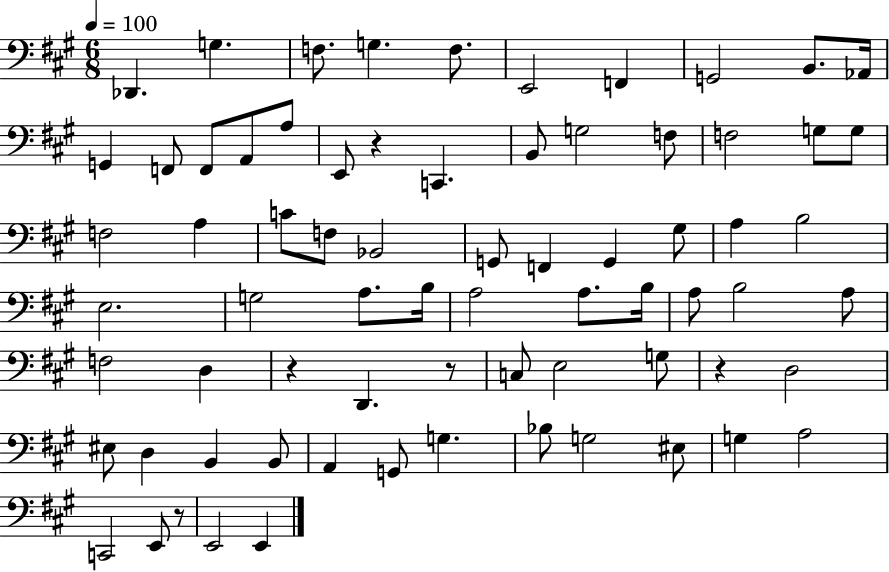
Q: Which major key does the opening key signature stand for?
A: A major